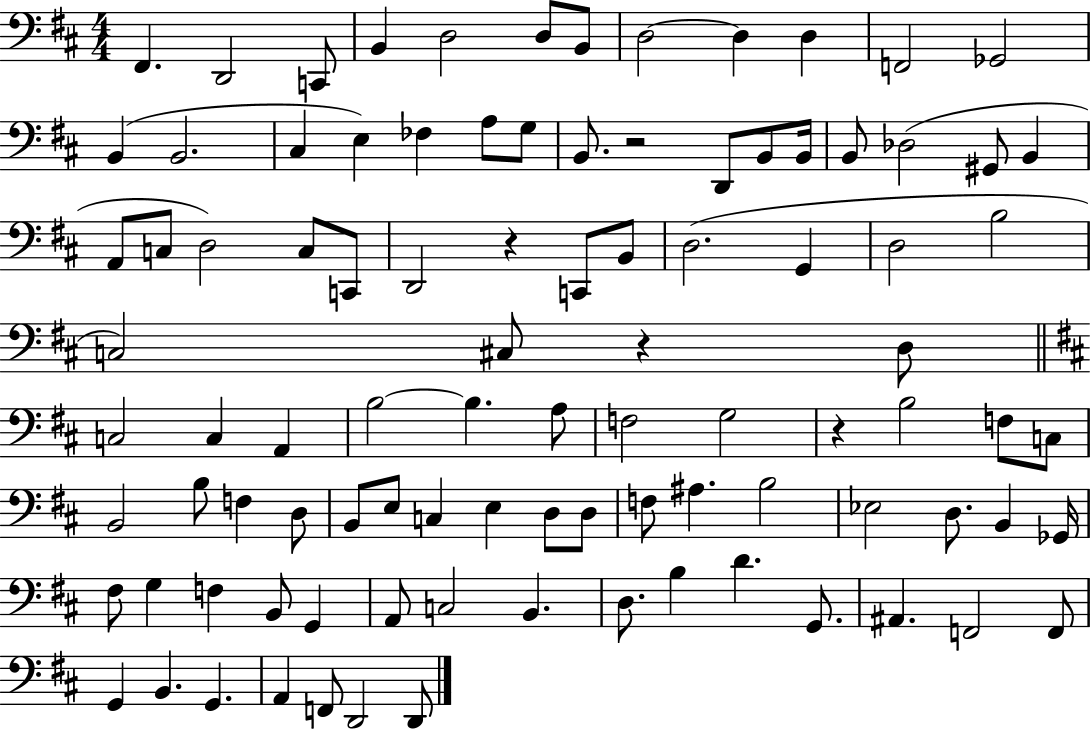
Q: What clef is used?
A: bass